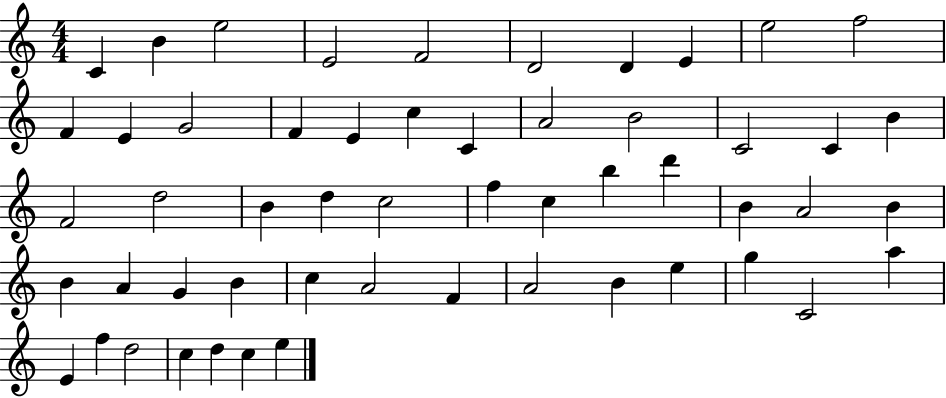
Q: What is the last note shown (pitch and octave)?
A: E5